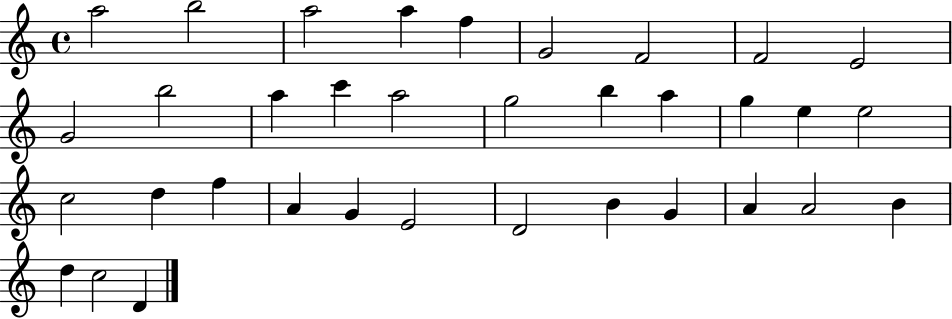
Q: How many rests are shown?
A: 0